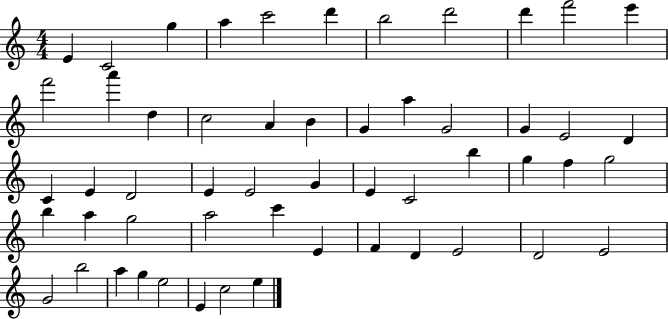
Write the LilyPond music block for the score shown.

{
  \clef treble
  \numericTimeSignature
  \time 4/4
  \key c \major
  e'4 c'2 g''4 | a''4 c'''2 d'''4 | b''2 d'''2 | d'''4 f'''2 e'''4 | \break f'''2 a'''4 d''4 | c''2 a'4 b'4 | g'4 a''4 g'2 | g'4 e'2 d'4 | \break c'4 e'4 d'2 | e'4 e'2 g'4 | e'4 c'2 b''4 | g''4 f''4 g''2 | \break b''4 a''4 g''2 | a''2 c'''4 e'4 | f'4 d'4 e'2 | d'2 e'2 | \break g'2 b''2 | a''4 g''4 e''2 | e'4 c''2 e''4 | \bar "|."
}